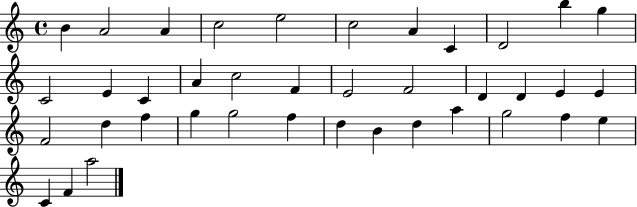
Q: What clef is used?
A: treble